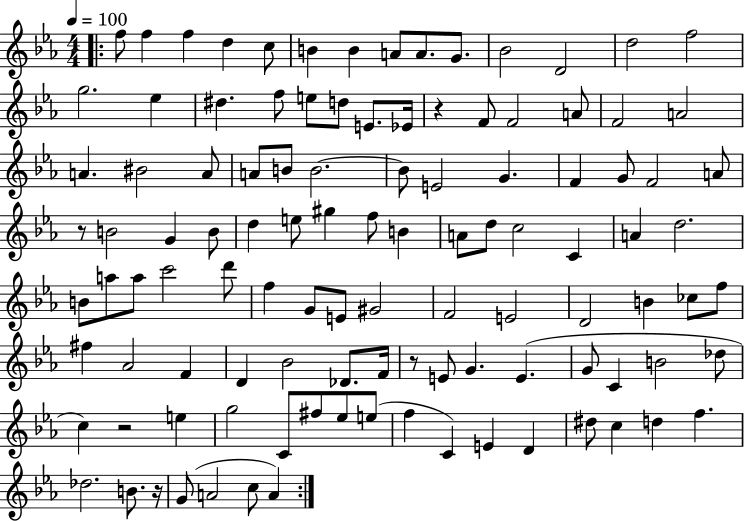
F5/e F5/q F5/q D5/q C5/e B4/q B4/q A4/e A4/e. G4/e. Bb4/h D4/h D5/h F5/h G5/h. Eb5/q D#5/q. F5/e E5/e D5/e E4/e. Eb4/s R/q F4/e F4/h A4/e F4/h A4/h A4/q. B#4/h A4/e A4/e B4/e B4/h. B4/e E4/h G4/q. F4/q G4/e F4/h A4/e R/e B4/h G4/q B4/e D5/q E5/e G#5/q F5/e B4/q A4/e D5/e C5/h C4/q A4/q D5/h. B4/e A5/e A5/e C6/h D6/e F5/q G4/e E4/e G#4/h F4/h E4/h D4/h B4/q Cb5/e F5/e F#5/q Ab4/h F4/q D4/q Bb4/h Db4/e. F4/s R/e E4/e G4/q. E4/q. G4/e C4/q B4/h Db5/e C5/q R/h E5/q G5/h C4/e F#5/e Eb5/e E5/e F5/q C4/q E4/q D4/q D#5/e C5/q D5/q F5/q. Db5/h. B4/e. R/s G4/e A4/h C5/e A4/q